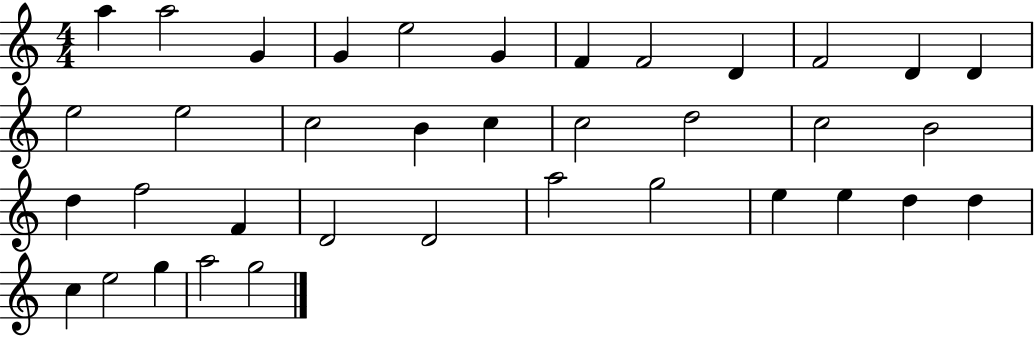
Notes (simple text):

A5/q A5/h G4/q G4/q E5/h G4/q F4/q F4/h D4/q F4/h D4/q D4/q E5/h E5/h C5/h B4/q C5/q C5/h D5/h C5/h B4/h D5/q F5/h F4/q D4/h D4/h A5/h G5/h E5/q E5/q D5/q D5/q C5/q E5/h G5/q A5/h G5/h